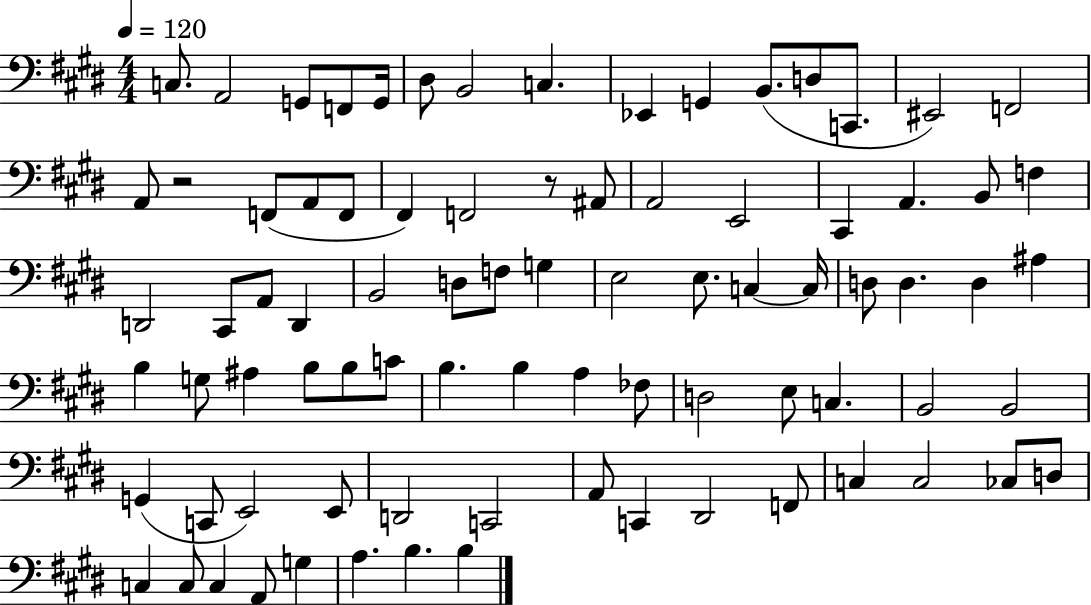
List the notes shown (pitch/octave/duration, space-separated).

C3/e. A2/h G2/e F2/e G2/s D#3/e B2/h C3/q. Eb2/q G2/q B2/e. D3/e C2/e. E#2/h F2/h A2/e R/h F2/e A2/e F2/e F#2/q F2/h R/e A#2/e A2/h E2/h C#2/q A2/q. B2/e F3/q D2/h C#2/e A2/e D2/q B2/h D3/e F3/e G3/q E3/h E3/e. C3/q C3/s D3/e D3/q. D3/q A#3/q B3/q G3/e A#3/q B3/e B3/e C4/e B3/q. B3/q A3/q Fb3/e D3/h E3/e C3/q. B2/h B2/h G2/q C2/e E2/h E2/e D2/h C2/h A2/e C2/q D#2/h F2/e C3/q C3/h Cb3/e D3/e C3/q C3/e C3/q A2/e G3/q A3/q. B3/q. B3/q